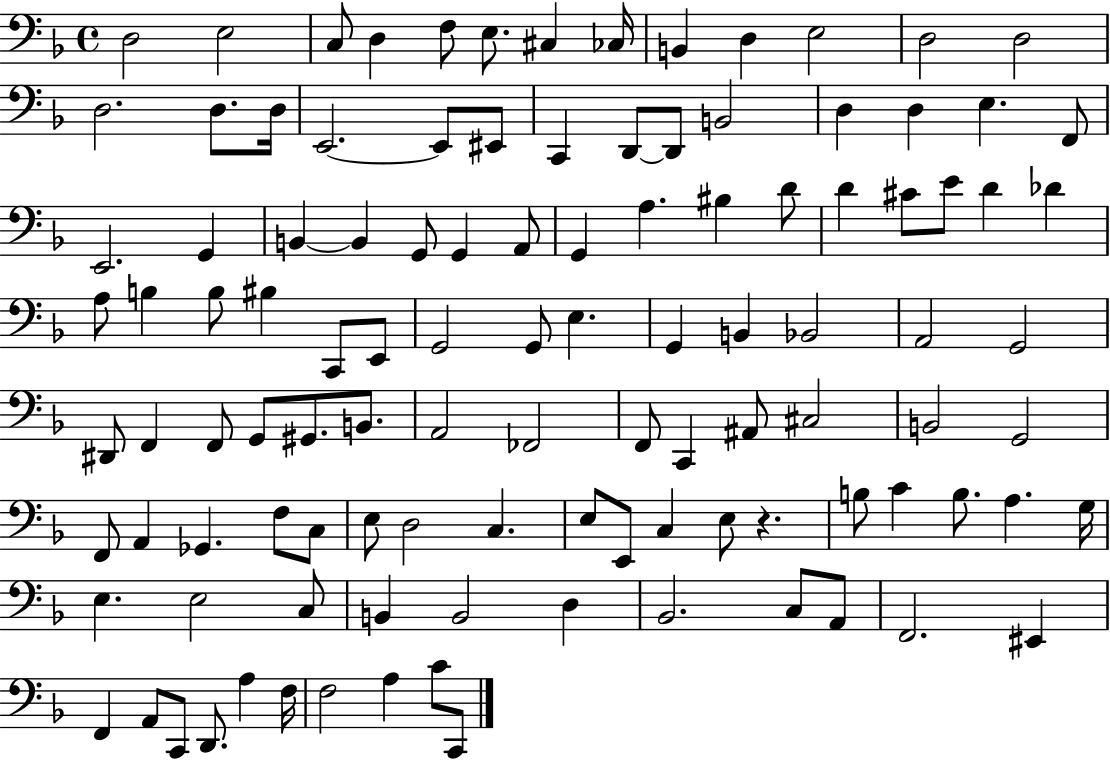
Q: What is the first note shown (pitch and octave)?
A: D3